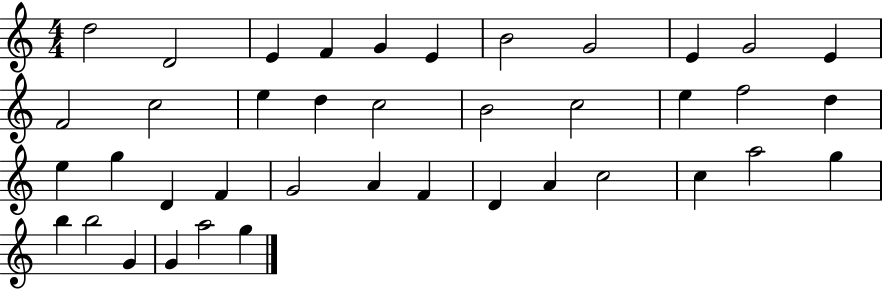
X:1
T:
M:4/4
L:1/8
K:C
d4 D4 | E2 F2 G2 E2 | B4 G4 | E2 G4 E2 |
F4 c4 | e2 d2 c4 | B4 c4 | e2 f4 d2 |
e2 g2 D2 F2 | G4 A2 F2 | D2 A2 c4 | c2 a4 g2 |
b2 b4 G2 | G2 a4 g2 |]